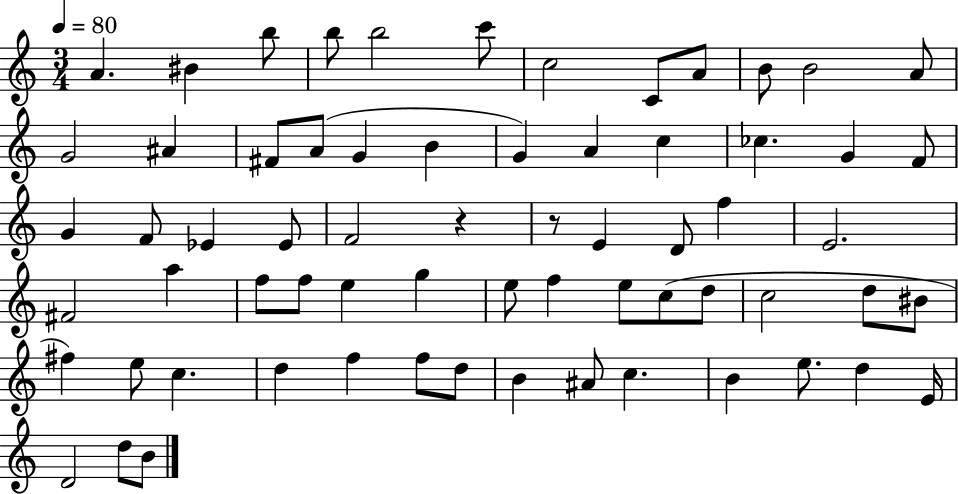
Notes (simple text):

A4/q. B#4/q B5/e B5/e B5/h C6/e C5/h C4/e A4/e B4/e B4/h A4/e G4/h A#4/q F#4/e A4/e G4/q B4/q G4/q A4/q C5/q Cb5/q. G4/q F4/e G4/q F4/e Eb4/q Eb4/e F4/h R/q R/e E4/q D4/e F5/q E4/h. F#4/h A5/q F5/e F5/e E5/q G5/q E5/e F5/q E5/e C5/e D5/e C5/h D5/e B#4/e F#5/q E5/e C5/q. D5/q F5/q F5/e D5/e B4/q A#4/e C5/q. B4/q E5/e. D5/q E4/s D4/h D5/e B4/e